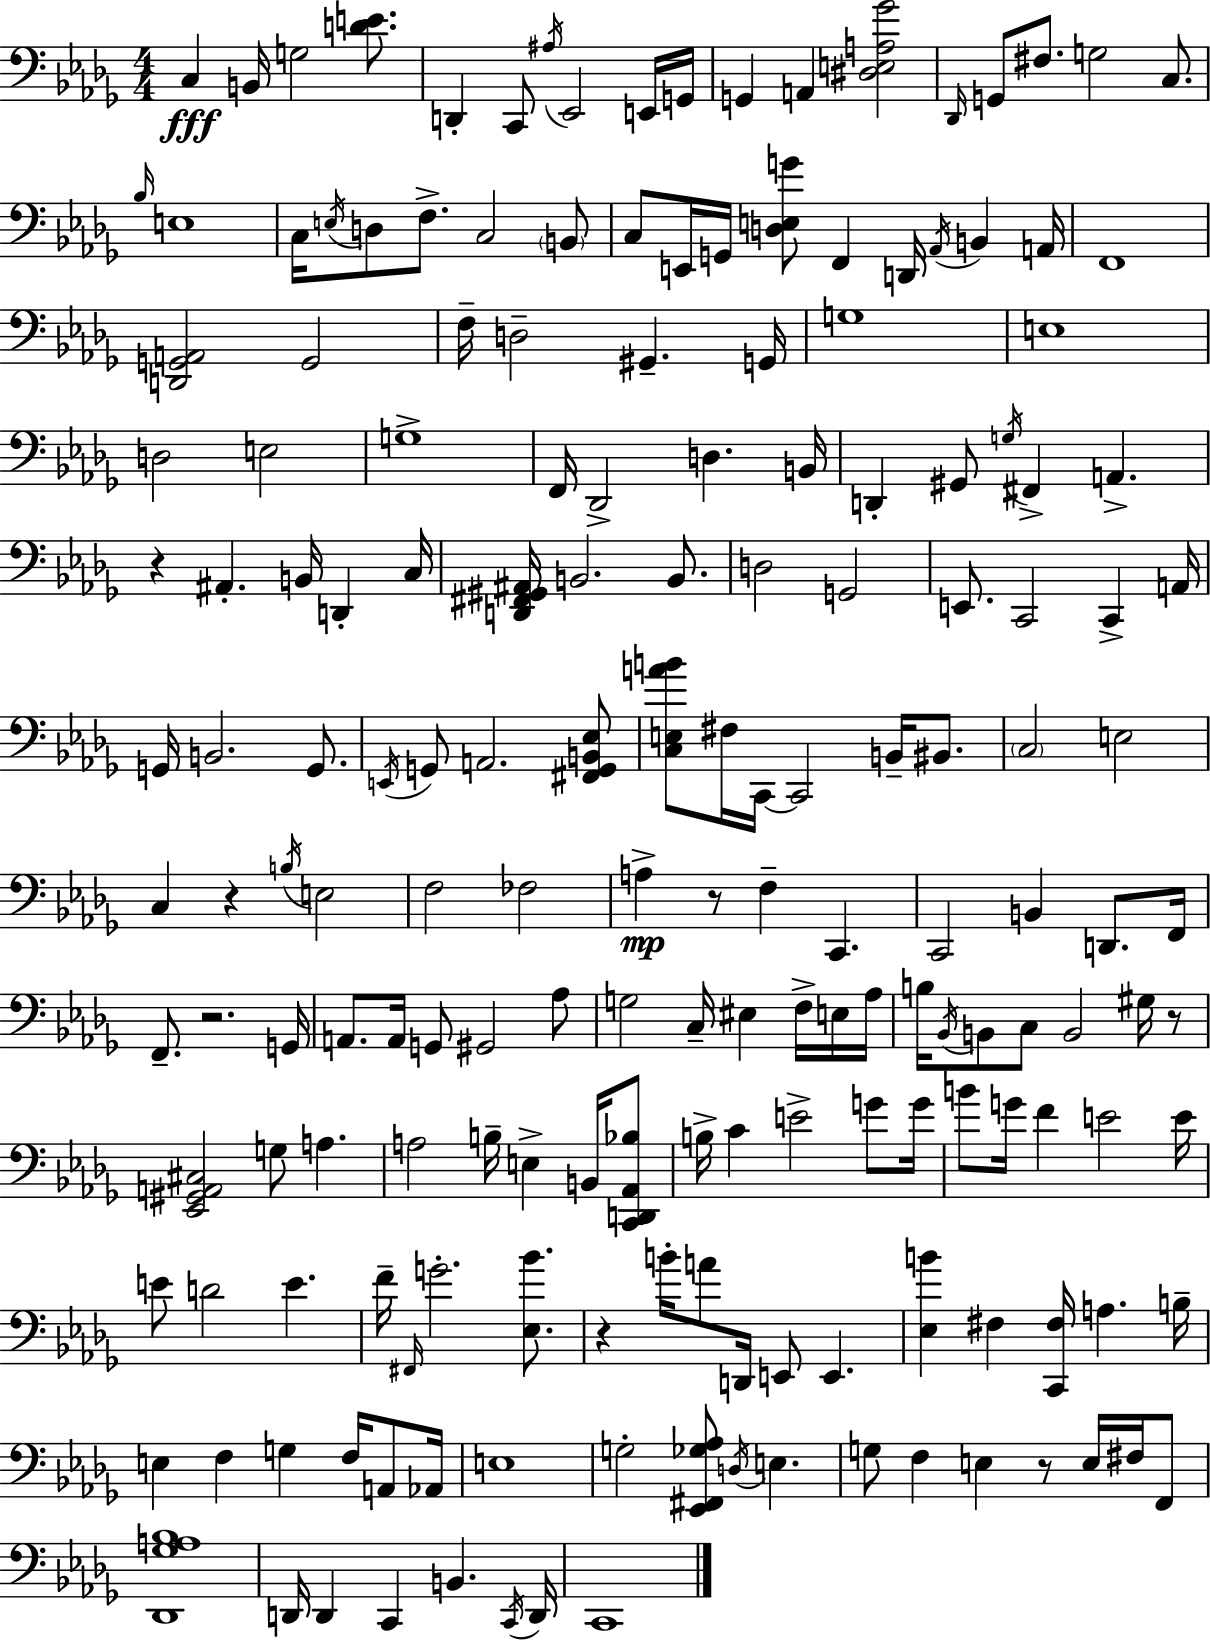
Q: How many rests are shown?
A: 7